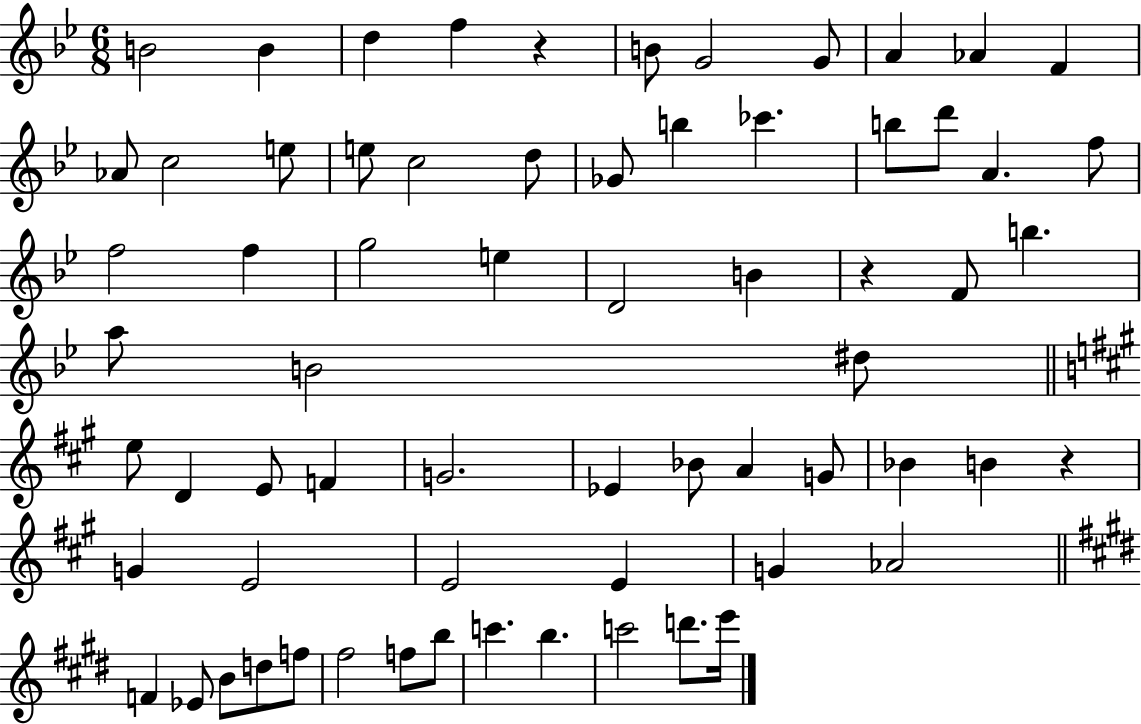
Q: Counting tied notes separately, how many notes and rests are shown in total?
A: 67